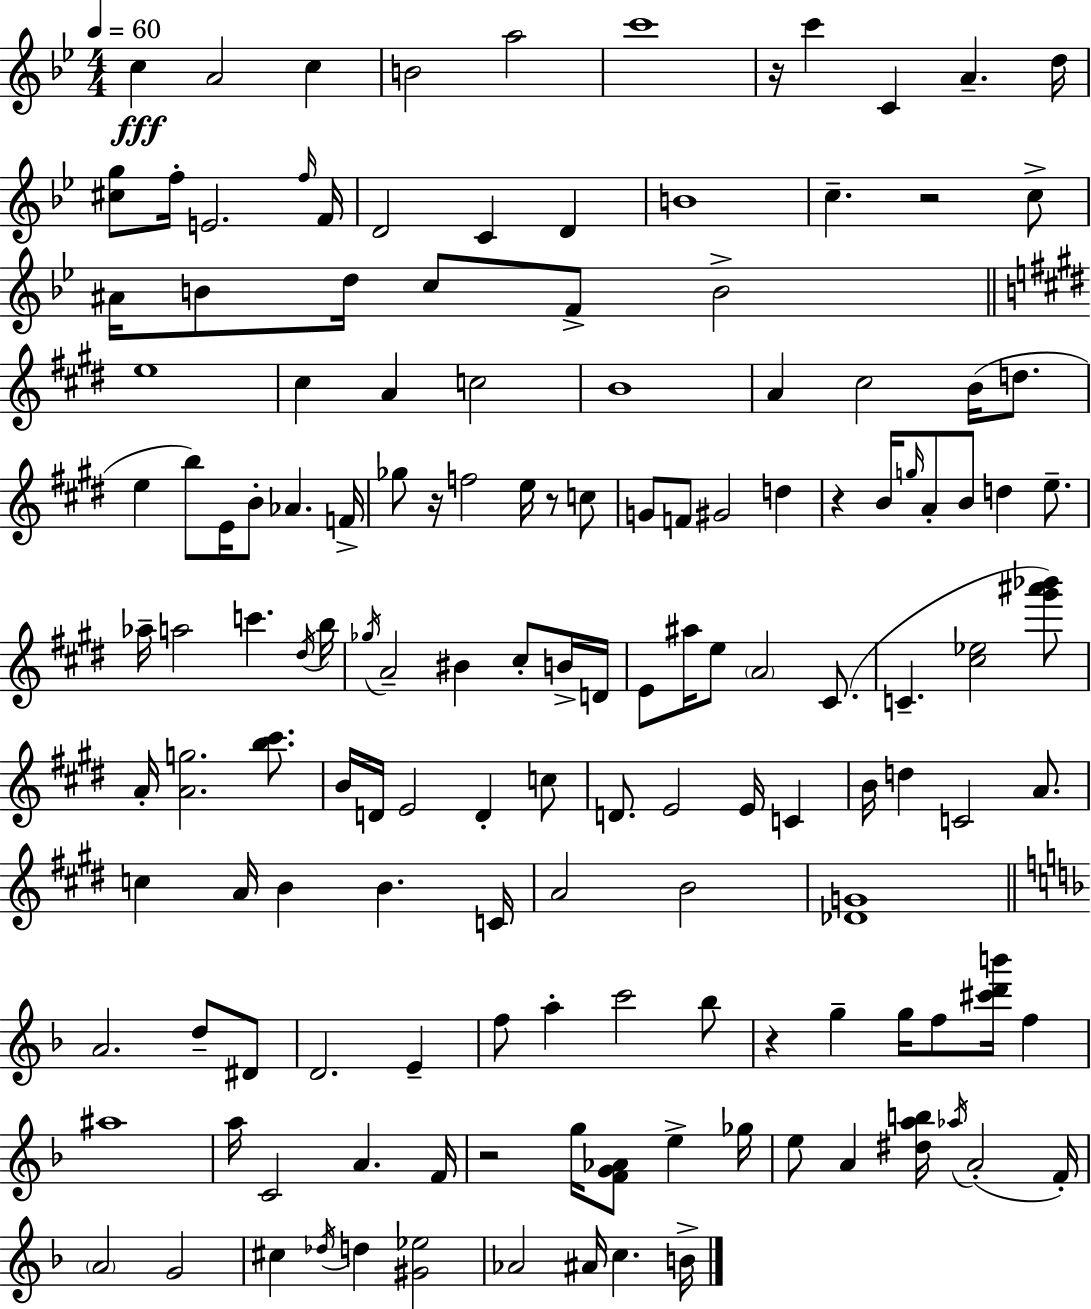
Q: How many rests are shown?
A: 7